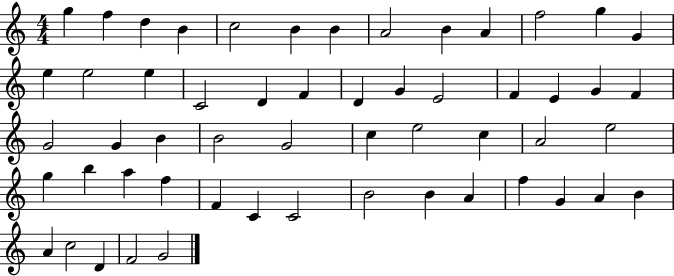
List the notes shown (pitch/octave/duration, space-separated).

G5/q F5/q D5/q B4/q C5/h B4/q B4/q A4/h B4/q A4/q F5/h G5/q G4/q E5/q E5/h E5/q C4/h D4/q F4/q D4/q G4/q E4/h F4/q E4/q G4/q F4/q G4/h G4/q B4/q B4/h G4/h C5/q E5/h C5/q A4/h E5/h G5/q B5/q A5/q F5/q F4/q C4/q C4/h B4/h B4/q A4/q F5/q G4/q A4/q B4/q A4/q C5/h D4/q F4/h G4/h